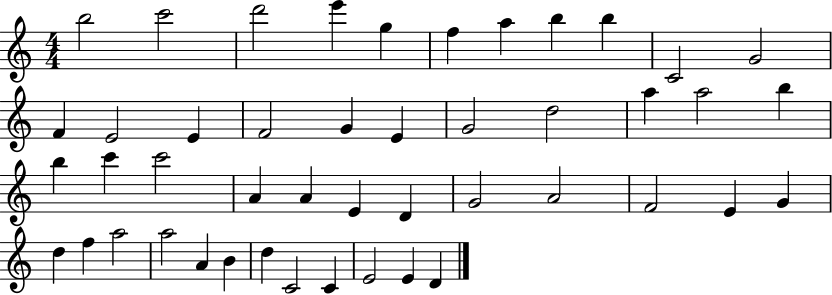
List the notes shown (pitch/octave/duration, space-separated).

B5/h C6/h D6/h E6/q G5/q F5/q A5/q B5/q B5/q C4/h G4/h F4/q E4/h E4/q F4/h G4/q E4/q G4/h D5/h A5/q A5/h B5/q B5/q C6/q C6/h A4/q A4/q E4/q D4/q G4/h A4/h F4/h E4/q G4/q D5/q F5/q A5/h A5/h A4/q B4/q D5/q C4/h C4/q E4/h E4/q D4/q